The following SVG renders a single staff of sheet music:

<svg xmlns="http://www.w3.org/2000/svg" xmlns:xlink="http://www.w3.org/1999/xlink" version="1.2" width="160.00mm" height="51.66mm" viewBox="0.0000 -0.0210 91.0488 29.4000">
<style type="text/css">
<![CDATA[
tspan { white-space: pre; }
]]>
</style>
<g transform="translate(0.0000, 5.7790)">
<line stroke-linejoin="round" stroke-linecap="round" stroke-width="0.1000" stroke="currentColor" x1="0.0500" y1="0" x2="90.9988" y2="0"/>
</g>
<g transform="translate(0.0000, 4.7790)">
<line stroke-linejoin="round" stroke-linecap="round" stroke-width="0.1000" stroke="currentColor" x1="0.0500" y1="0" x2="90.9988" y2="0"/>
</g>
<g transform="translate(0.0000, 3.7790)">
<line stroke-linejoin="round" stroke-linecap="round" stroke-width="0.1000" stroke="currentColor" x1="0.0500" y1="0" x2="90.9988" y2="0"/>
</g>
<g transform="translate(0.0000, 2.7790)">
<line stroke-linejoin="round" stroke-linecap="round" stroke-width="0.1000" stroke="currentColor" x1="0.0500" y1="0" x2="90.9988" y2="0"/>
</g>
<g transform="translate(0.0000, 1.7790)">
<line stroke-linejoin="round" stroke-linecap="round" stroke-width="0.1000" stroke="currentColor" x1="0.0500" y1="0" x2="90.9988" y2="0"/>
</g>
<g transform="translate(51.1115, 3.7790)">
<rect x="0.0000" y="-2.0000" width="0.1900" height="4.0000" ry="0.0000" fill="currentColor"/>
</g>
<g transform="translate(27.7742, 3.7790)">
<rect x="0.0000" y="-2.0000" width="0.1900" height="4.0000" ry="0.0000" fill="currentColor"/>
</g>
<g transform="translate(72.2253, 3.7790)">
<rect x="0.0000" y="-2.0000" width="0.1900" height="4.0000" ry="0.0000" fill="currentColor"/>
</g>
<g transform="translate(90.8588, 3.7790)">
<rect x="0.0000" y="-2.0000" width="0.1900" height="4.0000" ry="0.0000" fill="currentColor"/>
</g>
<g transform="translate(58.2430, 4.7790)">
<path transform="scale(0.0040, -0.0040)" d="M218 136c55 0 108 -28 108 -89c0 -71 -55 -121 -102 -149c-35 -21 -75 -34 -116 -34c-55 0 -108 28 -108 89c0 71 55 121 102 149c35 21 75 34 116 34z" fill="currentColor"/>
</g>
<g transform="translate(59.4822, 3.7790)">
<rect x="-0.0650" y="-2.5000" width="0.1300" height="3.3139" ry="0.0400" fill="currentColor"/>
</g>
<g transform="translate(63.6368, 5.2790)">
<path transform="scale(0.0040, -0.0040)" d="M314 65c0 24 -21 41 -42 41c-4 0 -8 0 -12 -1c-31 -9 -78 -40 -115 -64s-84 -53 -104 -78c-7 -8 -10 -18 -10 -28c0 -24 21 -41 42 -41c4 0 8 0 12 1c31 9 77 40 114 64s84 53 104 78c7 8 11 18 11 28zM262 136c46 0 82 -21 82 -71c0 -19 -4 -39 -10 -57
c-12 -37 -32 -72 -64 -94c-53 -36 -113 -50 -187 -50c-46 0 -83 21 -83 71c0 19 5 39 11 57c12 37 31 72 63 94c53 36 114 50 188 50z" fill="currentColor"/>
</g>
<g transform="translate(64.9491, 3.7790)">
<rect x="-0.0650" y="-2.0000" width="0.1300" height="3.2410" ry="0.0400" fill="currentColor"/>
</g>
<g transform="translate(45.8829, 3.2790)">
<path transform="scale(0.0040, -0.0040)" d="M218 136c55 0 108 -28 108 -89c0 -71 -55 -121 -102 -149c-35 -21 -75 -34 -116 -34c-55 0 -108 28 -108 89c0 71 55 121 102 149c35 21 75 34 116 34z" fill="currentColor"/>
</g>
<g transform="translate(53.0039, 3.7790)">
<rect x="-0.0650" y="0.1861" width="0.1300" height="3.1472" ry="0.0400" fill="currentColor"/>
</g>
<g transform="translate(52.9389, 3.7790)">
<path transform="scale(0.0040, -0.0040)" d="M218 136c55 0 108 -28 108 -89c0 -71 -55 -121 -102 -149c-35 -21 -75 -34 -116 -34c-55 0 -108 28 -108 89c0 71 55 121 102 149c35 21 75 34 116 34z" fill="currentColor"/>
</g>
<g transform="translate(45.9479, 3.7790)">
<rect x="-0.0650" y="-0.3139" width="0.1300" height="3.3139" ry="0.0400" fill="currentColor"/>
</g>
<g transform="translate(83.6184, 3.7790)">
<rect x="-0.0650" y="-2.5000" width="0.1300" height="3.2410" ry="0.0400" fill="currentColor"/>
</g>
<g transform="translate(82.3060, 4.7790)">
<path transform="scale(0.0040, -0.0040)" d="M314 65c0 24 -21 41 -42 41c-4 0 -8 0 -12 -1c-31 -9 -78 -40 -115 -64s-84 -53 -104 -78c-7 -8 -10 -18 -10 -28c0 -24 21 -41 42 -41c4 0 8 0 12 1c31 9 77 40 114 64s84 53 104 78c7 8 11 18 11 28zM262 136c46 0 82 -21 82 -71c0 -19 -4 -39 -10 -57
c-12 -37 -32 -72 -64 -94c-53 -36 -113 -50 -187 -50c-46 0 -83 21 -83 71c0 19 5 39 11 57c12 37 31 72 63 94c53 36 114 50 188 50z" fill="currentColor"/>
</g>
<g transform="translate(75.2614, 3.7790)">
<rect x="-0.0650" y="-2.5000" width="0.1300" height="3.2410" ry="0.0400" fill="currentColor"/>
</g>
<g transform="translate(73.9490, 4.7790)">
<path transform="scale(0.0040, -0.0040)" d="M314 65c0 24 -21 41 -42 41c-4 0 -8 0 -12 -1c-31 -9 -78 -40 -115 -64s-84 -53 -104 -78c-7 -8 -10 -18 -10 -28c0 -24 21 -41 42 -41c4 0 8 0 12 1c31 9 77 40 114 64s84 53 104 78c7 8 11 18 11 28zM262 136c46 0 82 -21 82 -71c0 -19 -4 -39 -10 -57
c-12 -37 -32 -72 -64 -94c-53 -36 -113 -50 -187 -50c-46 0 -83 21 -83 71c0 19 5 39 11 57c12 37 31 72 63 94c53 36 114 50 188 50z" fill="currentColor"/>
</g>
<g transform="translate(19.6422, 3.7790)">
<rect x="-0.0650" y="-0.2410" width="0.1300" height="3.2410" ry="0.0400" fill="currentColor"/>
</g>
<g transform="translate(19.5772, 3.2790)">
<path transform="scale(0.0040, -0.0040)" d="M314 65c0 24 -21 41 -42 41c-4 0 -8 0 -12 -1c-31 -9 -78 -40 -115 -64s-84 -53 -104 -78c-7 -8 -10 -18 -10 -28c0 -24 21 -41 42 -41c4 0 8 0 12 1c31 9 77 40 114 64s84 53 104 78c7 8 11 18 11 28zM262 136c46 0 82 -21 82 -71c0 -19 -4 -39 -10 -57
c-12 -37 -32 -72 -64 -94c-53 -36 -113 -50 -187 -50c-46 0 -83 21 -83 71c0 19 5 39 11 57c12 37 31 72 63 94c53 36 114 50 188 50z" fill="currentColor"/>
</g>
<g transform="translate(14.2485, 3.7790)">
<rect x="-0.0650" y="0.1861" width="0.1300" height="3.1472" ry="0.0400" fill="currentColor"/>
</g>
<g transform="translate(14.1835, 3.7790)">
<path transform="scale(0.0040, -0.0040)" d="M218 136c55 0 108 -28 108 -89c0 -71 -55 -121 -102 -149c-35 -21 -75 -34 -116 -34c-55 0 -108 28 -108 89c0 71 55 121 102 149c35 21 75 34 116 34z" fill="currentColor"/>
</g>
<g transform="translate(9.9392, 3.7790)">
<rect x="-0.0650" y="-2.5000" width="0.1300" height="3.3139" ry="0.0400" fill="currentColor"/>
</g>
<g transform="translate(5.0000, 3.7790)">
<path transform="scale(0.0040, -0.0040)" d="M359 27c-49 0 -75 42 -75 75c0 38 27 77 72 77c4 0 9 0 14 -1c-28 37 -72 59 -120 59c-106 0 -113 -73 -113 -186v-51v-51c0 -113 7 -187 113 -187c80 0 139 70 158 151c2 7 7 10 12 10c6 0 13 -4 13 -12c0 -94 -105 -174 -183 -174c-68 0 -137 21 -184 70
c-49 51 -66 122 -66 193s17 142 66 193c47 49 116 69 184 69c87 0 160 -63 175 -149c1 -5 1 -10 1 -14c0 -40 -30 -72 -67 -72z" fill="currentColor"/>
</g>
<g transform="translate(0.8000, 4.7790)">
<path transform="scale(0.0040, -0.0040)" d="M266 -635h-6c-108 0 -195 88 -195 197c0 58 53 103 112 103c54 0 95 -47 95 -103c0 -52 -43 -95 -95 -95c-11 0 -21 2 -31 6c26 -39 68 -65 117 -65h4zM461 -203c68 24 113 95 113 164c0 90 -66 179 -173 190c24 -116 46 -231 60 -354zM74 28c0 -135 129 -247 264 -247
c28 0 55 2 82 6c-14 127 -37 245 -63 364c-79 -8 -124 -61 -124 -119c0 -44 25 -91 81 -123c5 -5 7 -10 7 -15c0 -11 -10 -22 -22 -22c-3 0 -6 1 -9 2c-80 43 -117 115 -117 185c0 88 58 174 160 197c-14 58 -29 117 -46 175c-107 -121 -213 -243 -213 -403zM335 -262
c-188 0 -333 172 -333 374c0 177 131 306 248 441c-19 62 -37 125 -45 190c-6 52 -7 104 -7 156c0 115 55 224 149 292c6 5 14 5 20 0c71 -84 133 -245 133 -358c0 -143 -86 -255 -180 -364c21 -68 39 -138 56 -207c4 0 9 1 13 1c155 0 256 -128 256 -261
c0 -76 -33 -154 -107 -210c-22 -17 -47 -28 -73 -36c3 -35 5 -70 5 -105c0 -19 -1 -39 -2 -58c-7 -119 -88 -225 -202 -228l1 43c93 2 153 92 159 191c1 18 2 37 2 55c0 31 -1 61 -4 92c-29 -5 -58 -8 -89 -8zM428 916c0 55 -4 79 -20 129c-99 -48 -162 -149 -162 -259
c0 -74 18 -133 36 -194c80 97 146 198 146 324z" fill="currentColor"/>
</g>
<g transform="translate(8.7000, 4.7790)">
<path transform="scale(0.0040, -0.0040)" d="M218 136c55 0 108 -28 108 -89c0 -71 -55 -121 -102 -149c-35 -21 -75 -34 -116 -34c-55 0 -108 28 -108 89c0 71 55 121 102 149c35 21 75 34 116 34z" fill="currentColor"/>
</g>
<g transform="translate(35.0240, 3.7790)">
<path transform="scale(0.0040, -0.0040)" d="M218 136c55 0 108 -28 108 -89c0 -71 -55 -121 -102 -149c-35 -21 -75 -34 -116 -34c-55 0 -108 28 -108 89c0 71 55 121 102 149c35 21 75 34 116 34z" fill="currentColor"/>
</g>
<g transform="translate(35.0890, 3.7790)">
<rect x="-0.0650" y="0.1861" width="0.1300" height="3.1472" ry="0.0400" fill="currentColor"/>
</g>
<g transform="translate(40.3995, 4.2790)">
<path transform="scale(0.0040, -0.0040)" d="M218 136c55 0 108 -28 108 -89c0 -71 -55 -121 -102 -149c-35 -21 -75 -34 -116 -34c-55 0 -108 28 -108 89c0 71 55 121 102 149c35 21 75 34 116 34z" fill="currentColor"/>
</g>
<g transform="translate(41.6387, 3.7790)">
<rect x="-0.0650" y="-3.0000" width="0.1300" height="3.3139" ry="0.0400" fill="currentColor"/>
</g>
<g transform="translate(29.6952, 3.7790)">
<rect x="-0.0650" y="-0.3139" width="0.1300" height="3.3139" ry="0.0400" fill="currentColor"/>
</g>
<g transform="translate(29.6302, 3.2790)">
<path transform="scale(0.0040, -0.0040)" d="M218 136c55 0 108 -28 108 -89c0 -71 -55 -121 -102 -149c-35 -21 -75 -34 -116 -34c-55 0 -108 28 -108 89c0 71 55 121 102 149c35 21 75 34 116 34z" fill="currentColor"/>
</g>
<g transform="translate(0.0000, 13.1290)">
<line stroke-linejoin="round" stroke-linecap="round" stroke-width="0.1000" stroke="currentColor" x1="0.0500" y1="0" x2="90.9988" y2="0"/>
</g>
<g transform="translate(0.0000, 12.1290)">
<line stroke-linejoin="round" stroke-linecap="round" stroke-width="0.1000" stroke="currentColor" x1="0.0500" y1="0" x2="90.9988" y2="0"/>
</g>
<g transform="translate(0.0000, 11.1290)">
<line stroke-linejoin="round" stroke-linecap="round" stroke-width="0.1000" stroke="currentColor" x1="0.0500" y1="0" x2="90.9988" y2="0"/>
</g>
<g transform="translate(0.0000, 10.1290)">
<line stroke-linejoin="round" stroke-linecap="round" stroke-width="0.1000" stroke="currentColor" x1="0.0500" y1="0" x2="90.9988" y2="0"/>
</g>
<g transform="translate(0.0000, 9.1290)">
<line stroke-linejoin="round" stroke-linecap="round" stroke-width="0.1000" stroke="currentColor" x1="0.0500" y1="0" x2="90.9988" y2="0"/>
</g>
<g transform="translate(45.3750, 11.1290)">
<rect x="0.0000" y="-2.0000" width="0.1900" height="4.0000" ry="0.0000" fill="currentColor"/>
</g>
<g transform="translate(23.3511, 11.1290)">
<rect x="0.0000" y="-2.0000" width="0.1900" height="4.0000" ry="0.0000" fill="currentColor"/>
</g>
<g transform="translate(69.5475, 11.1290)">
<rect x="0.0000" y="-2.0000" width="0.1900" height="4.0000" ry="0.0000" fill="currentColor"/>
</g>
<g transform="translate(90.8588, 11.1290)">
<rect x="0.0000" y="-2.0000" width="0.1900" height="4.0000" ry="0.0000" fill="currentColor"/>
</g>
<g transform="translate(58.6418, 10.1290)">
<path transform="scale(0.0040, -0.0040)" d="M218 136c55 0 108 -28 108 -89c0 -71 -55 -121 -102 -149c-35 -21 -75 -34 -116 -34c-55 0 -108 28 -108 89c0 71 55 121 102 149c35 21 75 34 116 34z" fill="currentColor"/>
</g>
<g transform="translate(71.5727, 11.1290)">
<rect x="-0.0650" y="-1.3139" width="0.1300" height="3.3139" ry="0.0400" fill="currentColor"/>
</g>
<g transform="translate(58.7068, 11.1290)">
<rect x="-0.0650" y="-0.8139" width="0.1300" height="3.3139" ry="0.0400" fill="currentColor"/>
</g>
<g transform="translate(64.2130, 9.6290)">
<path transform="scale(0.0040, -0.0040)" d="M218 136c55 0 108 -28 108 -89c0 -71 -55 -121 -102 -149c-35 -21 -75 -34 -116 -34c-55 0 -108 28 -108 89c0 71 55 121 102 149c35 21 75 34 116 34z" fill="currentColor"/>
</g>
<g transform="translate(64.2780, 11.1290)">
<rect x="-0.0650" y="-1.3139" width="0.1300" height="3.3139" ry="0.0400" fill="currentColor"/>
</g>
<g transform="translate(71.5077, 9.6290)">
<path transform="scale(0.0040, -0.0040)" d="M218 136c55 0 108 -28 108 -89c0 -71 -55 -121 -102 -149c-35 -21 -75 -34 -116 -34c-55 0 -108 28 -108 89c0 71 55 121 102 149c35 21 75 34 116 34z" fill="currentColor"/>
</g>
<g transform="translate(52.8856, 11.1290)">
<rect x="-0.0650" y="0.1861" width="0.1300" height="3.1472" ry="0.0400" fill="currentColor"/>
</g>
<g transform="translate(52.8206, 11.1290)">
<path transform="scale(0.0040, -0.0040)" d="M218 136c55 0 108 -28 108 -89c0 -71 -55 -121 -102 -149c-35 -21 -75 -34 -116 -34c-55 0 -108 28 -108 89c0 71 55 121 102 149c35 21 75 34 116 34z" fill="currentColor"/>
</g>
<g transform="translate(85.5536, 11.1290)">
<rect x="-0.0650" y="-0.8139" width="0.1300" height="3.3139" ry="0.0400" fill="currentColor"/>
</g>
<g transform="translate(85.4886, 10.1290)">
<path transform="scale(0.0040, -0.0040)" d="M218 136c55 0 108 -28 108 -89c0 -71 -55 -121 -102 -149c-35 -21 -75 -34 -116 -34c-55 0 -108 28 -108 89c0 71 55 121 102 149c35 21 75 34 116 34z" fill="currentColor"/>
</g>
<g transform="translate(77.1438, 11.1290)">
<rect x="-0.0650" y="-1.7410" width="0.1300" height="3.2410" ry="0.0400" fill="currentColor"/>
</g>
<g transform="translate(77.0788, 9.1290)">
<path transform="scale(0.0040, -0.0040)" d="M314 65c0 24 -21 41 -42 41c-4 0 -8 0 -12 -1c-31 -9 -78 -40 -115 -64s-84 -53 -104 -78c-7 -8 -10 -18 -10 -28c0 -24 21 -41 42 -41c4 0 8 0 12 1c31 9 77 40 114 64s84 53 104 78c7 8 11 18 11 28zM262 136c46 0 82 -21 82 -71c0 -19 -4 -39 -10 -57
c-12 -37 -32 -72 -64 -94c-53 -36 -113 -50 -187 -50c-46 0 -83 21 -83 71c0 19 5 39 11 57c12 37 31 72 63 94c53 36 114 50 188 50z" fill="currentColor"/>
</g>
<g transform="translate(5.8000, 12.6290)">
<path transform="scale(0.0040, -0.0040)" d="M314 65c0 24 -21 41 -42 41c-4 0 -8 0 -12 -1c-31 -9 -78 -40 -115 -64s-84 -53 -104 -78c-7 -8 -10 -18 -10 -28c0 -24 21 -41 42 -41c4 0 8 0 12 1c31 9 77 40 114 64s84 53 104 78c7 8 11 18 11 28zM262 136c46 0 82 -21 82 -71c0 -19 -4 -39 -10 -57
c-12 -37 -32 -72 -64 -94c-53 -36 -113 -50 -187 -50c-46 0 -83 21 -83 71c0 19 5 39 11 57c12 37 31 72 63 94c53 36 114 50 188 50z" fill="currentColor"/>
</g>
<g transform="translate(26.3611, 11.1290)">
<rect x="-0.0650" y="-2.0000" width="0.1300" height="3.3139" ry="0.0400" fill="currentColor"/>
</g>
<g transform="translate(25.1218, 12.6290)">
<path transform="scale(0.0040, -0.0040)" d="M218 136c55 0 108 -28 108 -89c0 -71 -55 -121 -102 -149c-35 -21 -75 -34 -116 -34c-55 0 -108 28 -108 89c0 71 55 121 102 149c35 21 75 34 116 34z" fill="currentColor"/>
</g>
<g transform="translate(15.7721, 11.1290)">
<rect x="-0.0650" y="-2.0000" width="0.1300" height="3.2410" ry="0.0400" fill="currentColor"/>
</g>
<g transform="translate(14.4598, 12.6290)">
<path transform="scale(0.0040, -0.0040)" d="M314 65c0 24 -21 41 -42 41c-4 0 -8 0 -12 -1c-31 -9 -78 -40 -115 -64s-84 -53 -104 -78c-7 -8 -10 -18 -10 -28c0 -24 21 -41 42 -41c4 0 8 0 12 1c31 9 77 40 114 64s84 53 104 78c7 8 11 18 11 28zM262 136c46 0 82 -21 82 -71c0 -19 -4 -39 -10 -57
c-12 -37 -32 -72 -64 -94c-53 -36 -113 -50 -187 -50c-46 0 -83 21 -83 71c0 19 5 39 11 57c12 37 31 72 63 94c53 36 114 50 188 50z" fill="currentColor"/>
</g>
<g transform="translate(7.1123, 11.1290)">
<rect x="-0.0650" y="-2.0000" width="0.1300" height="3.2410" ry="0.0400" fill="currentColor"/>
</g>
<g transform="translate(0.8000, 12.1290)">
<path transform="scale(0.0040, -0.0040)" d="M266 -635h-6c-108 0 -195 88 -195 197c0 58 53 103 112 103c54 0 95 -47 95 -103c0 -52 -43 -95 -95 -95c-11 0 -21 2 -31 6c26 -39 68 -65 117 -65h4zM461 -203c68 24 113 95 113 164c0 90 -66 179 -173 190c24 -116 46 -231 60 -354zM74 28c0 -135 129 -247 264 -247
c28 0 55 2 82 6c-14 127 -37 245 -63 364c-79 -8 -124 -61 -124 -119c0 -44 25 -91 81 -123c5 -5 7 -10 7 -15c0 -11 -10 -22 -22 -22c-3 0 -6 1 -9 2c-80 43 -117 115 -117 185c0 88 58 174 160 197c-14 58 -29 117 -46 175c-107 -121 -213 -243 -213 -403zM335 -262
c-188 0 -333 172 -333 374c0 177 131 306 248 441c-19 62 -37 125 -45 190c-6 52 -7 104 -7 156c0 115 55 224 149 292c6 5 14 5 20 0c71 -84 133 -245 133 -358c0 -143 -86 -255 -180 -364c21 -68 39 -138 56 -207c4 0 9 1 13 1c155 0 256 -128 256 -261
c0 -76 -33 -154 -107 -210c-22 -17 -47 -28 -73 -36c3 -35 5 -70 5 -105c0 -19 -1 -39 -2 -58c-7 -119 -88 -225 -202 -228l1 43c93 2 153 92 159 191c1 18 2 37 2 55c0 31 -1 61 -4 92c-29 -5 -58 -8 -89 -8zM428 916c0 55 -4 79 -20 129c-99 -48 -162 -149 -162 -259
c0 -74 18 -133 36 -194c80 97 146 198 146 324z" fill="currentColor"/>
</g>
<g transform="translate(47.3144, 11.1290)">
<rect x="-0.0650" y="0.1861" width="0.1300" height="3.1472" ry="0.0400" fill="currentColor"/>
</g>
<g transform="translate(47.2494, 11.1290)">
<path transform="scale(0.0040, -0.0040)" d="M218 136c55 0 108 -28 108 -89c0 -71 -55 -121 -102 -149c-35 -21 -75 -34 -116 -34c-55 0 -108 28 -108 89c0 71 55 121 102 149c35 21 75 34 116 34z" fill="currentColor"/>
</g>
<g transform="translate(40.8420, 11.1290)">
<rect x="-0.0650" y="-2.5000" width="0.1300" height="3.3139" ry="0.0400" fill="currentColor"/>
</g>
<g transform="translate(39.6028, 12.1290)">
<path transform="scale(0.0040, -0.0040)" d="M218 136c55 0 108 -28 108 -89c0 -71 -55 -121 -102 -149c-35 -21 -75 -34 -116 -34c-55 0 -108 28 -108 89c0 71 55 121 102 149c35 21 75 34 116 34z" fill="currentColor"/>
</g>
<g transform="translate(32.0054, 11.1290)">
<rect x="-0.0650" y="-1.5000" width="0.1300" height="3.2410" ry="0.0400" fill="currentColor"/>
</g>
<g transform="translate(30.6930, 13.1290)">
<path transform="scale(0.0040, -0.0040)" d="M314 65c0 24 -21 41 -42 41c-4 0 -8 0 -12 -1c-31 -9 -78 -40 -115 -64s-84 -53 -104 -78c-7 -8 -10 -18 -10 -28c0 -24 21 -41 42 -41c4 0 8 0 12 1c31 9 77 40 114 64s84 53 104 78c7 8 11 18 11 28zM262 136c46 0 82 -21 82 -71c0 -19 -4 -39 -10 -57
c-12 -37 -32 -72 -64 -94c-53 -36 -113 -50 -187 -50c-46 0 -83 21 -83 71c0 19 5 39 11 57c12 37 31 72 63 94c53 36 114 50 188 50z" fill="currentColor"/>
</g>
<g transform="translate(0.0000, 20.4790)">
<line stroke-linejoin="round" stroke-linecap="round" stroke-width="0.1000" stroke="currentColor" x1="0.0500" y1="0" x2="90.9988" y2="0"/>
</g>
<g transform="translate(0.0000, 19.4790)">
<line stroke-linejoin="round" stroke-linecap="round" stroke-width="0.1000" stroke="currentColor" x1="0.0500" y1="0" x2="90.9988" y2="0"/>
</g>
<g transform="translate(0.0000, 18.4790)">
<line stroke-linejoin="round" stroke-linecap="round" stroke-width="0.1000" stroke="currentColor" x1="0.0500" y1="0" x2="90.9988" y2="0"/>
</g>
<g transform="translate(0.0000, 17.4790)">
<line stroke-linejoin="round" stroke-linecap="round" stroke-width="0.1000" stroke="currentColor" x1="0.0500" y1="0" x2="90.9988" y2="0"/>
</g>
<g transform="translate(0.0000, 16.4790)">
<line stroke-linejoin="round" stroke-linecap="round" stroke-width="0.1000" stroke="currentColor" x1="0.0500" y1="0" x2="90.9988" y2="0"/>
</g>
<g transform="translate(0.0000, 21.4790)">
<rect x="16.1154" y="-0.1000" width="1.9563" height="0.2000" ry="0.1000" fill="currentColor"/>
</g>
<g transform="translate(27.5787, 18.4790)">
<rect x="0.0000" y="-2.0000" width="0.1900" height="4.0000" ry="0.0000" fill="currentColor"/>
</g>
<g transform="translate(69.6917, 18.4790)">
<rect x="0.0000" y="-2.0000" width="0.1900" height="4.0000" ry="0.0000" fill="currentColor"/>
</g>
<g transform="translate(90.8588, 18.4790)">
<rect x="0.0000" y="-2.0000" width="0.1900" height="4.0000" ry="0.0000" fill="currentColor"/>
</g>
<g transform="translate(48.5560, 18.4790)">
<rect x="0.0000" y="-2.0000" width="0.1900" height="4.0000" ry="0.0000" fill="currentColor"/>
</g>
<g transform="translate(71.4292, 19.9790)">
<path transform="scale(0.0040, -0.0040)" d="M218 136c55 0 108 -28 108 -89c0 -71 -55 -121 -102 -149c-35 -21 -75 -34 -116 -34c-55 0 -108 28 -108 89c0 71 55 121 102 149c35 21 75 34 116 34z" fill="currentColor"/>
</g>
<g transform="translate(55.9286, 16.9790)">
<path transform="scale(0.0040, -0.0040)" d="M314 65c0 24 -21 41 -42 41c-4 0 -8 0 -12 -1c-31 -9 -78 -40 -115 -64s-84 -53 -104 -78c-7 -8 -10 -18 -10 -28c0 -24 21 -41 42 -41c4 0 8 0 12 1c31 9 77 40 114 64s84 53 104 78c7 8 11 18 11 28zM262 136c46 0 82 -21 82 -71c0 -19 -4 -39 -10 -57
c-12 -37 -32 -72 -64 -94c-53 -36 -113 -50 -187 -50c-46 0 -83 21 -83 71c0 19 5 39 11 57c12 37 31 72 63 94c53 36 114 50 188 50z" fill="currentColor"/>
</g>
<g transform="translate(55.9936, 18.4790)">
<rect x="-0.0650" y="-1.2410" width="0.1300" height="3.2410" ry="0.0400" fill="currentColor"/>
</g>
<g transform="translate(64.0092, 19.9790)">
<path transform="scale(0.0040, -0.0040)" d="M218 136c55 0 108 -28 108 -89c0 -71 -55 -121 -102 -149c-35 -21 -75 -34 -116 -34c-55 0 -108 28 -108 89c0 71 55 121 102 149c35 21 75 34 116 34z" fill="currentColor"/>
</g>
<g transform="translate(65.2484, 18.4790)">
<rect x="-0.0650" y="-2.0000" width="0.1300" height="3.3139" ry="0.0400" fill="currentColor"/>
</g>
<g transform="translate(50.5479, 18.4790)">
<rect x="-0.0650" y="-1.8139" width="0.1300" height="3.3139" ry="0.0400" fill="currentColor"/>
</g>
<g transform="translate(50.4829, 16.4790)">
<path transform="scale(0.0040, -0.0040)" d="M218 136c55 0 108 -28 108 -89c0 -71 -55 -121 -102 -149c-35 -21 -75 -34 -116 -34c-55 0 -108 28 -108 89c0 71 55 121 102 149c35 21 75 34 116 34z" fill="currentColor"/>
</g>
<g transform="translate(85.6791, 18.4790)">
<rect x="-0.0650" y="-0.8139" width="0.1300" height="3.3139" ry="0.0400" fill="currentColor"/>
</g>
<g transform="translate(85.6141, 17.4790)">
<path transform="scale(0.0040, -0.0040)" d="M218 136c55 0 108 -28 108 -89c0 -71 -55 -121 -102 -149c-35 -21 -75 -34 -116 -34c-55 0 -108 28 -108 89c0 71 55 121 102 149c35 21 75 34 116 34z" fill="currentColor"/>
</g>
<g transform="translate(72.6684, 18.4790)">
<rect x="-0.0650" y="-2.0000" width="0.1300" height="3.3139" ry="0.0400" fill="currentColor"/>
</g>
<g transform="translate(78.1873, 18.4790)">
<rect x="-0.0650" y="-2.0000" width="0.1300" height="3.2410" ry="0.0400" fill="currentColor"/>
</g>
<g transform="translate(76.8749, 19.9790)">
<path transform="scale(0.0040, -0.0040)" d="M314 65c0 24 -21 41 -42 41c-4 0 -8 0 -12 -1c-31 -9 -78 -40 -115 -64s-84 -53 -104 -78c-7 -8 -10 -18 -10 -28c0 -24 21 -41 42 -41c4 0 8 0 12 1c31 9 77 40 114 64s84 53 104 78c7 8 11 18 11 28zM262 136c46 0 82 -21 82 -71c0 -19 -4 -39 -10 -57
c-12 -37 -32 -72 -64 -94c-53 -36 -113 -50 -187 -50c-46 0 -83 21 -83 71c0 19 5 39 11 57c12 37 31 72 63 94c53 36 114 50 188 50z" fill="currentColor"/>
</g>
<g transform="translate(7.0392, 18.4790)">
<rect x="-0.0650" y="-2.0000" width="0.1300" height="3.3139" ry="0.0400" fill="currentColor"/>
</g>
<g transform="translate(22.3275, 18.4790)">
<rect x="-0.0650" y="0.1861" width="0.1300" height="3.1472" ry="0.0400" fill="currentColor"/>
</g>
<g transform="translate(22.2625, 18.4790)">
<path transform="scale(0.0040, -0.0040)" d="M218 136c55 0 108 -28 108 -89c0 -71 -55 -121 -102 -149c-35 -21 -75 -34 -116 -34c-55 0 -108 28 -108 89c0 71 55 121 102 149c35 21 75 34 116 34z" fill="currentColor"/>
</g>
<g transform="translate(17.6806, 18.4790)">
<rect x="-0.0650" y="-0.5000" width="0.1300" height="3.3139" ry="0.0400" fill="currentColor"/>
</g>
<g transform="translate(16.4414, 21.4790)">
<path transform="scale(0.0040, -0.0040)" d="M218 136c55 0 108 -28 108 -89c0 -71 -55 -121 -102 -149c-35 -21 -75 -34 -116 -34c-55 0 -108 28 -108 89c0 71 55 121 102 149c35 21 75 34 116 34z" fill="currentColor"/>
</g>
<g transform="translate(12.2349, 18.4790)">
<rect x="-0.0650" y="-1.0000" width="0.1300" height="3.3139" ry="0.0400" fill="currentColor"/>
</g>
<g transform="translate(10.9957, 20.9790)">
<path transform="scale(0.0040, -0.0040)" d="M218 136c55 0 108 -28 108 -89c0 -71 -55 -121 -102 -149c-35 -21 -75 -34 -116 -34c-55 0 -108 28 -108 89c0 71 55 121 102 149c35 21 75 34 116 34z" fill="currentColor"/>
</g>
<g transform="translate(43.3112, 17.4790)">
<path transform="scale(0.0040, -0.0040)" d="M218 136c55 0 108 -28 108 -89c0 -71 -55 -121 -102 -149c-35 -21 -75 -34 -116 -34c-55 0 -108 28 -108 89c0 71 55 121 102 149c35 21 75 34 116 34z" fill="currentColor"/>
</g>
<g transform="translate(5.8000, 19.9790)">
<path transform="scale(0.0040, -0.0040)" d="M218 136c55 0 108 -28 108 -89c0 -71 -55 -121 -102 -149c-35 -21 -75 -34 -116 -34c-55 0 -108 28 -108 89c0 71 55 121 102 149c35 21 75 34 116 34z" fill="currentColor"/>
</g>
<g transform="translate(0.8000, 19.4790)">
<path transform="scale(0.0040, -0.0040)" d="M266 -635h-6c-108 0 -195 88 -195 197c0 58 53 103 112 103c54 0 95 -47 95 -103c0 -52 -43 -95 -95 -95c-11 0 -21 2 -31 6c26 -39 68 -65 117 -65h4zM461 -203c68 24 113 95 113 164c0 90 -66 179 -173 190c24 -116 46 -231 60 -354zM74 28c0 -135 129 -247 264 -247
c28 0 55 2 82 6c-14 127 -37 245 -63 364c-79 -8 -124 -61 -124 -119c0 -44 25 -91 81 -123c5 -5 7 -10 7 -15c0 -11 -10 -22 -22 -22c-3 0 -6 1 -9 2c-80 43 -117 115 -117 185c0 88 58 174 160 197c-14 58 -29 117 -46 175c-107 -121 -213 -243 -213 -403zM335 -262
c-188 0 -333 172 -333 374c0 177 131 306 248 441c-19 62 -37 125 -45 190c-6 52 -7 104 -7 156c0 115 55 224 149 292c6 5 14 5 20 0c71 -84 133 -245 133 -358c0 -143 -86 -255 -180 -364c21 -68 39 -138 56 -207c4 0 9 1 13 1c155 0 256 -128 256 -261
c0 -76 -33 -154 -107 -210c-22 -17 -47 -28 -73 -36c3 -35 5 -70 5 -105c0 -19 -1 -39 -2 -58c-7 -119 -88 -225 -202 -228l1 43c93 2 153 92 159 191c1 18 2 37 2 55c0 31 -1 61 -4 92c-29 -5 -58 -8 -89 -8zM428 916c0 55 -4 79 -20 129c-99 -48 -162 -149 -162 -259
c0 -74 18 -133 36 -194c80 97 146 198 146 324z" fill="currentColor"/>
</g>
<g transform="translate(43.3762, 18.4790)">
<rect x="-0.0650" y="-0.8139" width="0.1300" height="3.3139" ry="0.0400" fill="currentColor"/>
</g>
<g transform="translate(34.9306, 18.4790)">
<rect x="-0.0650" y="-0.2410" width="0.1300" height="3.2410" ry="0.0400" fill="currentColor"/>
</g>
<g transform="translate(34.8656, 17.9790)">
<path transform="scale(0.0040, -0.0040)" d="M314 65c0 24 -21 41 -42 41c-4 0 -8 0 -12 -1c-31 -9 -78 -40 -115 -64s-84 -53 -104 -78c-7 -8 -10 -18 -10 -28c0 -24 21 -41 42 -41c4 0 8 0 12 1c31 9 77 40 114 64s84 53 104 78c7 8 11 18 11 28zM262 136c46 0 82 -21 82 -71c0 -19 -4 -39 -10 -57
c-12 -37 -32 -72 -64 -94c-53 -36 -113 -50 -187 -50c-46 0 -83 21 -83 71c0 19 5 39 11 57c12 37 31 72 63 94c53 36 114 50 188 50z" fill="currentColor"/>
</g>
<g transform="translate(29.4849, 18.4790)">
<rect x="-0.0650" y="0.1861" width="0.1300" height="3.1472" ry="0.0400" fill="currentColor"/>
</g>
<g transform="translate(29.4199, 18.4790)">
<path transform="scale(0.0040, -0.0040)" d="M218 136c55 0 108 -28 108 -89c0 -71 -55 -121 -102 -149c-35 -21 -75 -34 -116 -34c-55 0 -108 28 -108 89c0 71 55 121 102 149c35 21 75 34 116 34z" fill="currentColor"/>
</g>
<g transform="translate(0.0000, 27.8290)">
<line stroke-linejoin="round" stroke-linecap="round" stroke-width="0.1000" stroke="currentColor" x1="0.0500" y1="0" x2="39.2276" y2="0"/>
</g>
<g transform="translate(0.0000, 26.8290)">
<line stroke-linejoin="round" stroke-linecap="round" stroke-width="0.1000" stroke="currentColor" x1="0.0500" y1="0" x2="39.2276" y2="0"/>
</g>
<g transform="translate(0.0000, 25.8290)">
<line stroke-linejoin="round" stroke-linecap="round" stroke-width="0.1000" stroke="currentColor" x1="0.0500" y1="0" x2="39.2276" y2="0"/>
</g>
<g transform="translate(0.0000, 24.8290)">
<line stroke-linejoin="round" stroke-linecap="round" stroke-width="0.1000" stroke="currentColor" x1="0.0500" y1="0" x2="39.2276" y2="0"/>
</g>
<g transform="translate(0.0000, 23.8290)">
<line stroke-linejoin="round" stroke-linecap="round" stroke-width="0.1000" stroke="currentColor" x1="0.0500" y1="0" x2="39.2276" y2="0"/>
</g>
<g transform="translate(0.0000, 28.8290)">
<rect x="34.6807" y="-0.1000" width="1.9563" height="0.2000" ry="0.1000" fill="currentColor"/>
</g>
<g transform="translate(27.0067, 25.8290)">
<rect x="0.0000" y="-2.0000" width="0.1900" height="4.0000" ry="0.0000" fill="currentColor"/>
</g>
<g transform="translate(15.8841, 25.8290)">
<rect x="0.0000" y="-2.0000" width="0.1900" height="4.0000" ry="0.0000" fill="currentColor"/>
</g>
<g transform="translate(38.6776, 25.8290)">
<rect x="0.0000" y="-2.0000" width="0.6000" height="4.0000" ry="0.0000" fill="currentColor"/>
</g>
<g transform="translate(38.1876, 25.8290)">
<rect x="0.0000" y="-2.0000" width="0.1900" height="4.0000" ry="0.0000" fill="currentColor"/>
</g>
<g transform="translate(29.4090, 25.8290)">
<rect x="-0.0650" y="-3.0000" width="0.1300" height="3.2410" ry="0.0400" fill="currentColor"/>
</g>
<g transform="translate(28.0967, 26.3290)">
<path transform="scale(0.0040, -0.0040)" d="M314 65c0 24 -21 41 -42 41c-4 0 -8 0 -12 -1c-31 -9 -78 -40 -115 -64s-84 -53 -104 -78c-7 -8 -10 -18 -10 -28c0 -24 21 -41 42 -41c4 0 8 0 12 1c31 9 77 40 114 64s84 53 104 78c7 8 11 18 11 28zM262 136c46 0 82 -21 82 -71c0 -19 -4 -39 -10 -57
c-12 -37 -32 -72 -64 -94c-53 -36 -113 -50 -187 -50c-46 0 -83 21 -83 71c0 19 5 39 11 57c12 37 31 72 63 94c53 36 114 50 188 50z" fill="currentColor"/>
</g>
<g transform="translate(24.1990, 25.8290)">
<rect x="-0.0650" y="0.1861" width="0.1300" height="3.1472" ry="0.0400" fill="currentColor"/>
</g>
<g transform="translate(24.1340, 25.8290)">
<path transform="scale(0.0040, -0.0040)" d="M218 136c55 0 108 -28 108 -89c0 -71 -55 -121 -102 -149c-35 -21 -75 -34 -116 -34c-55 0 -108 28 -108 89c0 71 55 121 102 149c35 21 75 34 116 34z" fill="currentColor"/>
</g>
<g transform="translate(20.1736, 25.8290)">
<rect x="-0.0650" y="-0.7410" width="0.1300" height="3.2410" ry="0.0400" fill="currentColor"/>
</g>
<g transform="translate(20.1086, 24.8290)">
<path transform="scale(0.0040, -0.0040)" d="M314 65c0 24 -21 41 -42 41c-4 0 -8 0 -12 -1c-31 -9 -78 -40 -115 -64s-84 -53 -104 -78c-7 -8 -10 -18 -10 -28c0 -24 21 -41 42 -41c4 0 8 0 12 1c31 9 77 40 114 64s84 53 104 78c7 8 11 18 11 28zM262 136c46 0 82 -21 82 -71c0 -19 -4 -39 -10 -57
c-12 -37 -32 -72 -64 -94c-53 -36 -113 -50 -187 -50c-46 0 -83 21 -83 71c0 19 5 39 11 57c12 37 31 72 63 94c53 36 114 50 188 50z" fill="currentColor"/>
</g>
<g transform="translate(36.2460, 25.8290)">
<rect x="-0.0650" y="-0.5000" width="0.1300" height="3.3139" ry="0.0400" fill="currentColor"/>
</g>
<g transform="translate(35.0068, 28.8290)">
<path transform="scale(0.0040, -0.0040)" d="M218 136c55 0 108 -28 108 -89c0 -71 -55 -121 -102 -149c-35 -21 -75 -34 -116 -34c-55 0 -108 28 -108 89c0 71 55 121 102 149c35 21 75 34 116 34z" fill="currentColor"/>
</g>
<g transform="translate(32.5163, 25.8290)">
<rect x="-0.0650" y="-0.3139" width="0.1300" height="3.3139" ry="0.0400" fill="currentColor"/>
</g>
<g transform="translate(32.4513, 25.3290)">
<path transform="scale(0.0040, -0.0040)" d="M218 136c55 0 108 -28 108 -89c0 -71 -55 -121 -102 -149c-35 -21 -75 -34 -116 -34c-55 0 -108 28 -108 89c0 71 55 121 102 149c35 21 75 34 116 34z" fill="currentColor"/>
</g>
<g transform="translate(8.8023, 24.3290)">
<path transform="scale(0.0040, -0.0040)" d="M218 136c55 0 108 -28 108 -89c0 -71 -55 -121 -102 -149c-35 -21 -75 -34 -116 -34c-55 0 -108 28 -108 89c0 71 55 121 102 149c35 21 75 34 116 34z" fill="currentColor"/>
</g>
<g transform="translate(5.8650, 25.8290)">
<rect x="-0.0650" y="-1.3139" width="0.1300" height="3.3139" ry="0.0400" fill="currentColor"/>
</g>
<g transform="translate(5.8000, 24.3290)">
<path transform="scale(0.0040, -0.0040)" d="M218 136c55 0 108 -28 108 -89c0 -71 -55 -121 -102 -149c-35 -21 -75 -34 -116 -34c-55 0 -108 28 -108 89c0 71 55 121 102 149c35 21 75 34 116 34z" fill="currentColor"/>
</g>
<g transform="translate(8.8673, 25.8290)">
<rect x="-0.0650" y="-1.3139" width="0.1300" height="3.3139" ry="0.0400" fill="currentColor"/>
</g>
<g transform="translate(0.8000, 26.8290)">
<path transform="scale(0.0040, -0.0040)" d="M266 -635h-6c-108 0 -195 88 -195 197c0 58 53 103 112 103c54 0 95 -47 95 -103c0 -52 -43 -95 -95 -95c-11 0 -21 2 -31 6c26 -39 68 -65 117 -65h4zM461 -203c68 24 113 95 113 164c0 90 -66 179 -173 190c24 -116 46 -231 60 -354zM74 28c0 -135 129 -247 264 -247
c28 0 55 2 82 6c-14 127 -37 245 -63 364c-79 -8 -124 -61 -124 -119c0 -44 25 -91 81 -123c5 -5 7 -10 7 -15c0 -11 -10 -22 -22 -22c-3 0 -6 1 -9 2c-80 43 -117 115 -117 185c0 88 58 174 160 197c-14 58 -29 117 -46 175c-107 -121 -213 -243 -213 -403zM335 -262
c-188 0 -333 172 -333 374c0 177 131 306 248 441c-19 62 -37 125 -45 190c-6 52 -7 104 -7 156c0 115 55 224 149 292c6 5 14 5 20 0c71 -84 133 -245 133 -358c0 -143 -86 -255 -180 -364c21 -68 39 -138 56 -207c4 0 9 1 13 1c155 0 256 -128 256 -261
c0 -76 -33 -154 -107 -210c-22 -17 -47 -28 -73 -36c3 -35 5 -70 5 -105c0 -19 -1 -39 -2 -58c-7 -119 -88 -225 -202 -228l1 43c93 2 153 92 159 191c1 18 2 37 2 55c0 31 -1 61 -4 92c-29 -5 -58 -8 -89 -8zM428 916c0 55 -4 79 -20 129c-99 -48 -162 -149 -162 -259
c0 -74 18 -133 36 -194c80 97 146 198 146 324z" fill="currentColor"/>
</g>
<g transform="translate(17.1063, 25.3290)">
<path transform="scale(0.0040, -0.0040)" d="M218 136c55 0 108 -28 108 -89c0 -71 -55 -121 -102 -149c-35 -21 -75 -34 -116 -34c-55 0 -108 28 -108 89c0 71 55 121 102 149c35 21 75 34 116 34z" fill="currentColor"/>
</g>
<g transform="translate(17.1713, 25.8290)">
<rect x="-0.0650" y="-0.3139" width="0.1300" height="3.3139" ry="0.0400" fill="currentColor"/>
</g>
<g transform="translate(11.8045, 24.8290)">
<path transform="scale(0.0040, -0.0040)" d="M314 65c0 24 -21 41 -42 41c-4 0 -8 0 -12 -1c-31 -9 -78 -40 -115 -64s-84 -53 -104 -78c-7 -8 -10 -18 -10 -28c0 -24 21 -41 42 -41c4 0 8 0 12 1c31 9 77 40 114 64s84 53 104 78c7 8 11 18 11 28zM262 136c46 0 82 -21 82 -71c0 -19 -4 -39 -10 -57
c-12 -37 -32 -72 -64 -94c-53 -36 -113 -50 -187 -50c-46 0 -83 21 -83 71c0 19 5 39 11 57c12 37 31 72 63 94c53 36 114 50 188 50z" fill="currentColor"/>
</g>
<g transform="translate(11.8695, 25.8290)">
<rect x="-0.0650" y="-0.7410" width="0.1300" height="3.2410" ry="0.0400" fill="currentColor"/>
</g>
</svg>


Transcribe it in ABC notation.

X:1
T:
M:C
L:1/8
K:C
G2 B2 c4 | c2 B2 A2 c2 | B2 G2 F4 | G4 G4 |
F4 F4 | F2 E4 G2 | B2 B2 d2 e2 | e2 f4 d2 |
F2 D2 C2 B2 | B2 c4 d2 | f2 e4 F2 | F2 F4 d2 |
e2 e2 d4 | c2 d4 B2 | A4 c2 C2 |]